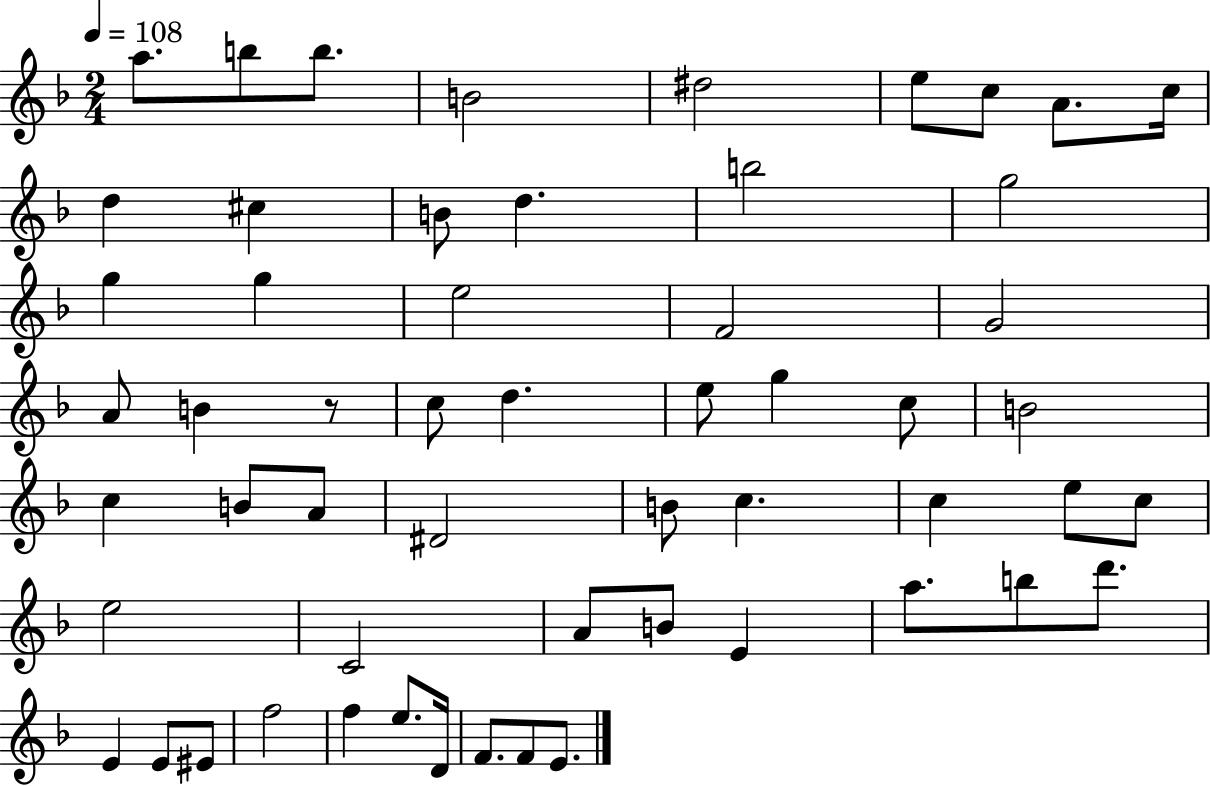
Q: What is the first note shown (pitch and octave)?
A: A5